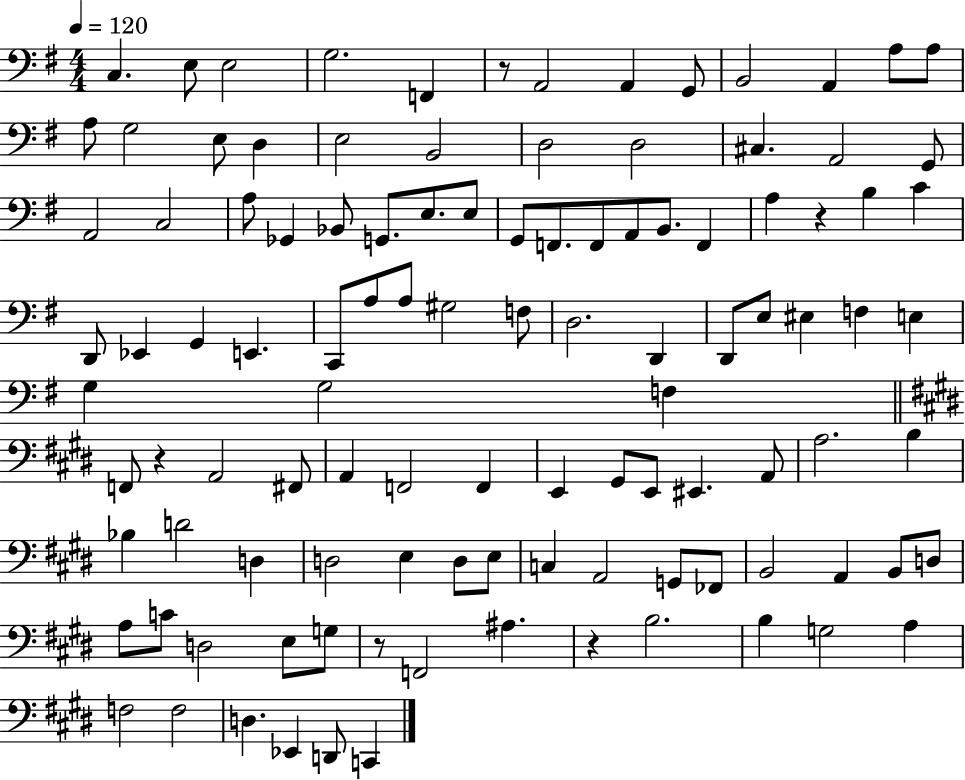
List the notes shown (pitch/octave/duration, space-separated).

C3/q. E3/e E3/h G3/h. F2/q R/e A2/h A2/q G2/e B2/h A2/q A3/e A3/e A3/e G3/h E3/e D3/q E3/h B2/h D3/h D3/h C#3/q. A2/h G2/e A2/h C3/h A3/e Gb2/q Bb2/e G2/e. E3/e. E3/e G2/e F2/e. F2/e A2/e B2/e. F2/q A3/q R/q B3/q C4/q D2/e Eb2/q G2/q E2/q. C2/e A3/e A3/e G#3/h F3/e D3/h. D2/q D2/e E3/e E#3/q F3/q E3/q G3/q G3/h F3/q F2/e R/q A2/h F#2/e A2/q F2/h F2/q E2/q G#2/e E2/e E#2/q. A2/e A3/h. B3/q Bb3/q D4/h D3/q D3/h E3/q D3/e E3/e C3/q A2/h G2/e Fb2/e B2/h A2/q B2/e D3/e A3/e C4/e D3/h E3/e G3/e R/e F2/h A#3/q. R/q B3/h. B3/q G3/h A3/q F3/h F3/h D3/q. Eb2/q D2/e C2/q